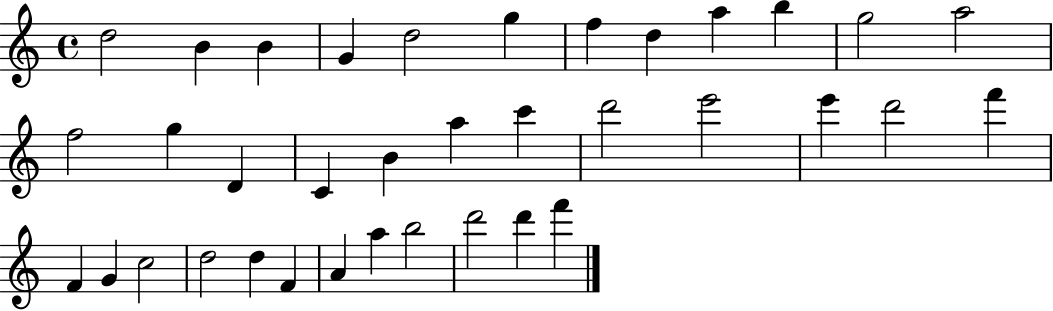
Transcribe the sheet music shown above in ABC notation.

X:1
T:
M:C
L:1/8
K:C
d4 B2 B2 | G2 d4 g2 | f2 d2 a2 b2 | g4 a4 |
f4 g2 D2 | C2 B2 a2 c'2 | d'4 e'4 | e'2 d'4 f'2 |
F2 G2 c4 | d4 d2 F2 | A2 a2 b4 | d'4 d'2 f'2 |]